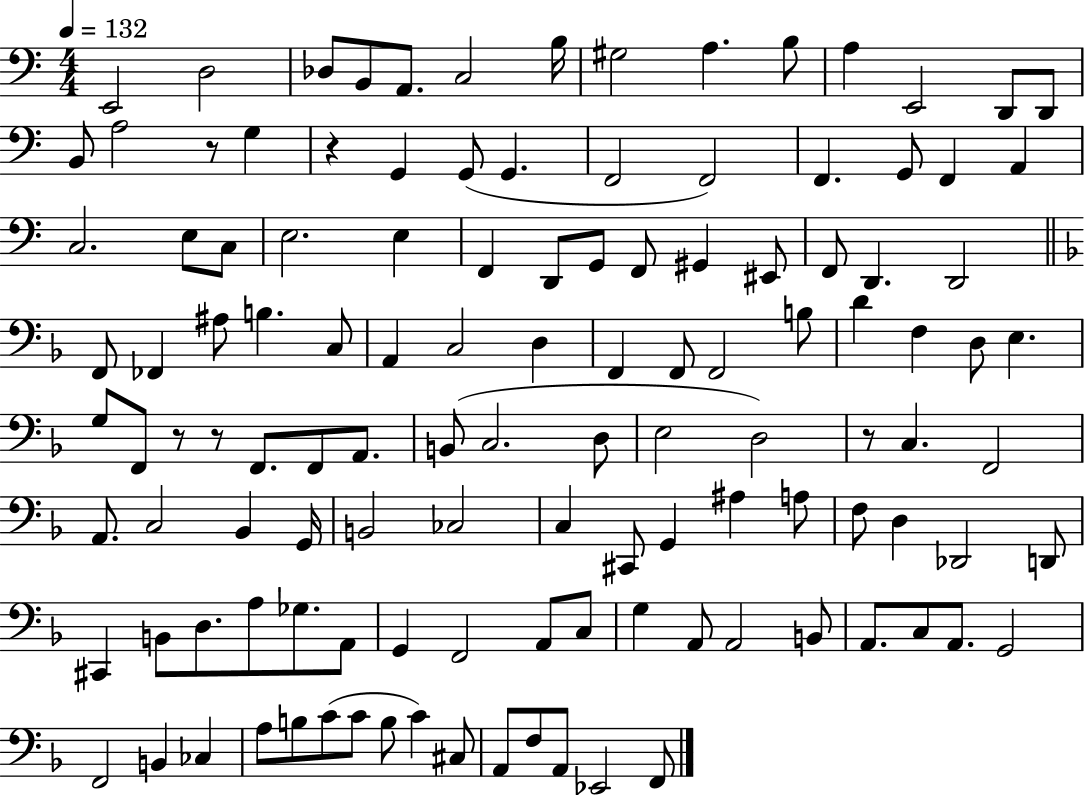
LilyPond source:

{
  \clef bass
  \numericTimeSignature
  \time 4/4
  \key c \major
  \tempo 4 = 132
  e,2 d2 | des8 b,8 a,8. c2 b16 | gis2 a4. b8 | a4 e,2 d,8 d,8 | \break b,8 a2 r8 g4 | r4 g,4 g,8( g,4. | f,2 f,2) | f,4. g,8 f,4 a,4 | \break c2. e8 c8 | e2. e4 | f,4 d,8 g,8 f,8 gis,4 eis,8 | f,8 d,4. d,2 | \break \bar "||" \break \key d \minor f,8 fes,4 ais8 b4. c8 | a,4 c2 d4 | f,4 f,8 f,2 b8 | d'4 f4 d8 e4. | \break g8 f,8 r8 r8 f,8. f,8 a,8. | b,8( c2. d8 | e2 d2) | r8 c4. f,2 | \break a,8. c2 bes,4 g,16 | b,2 ces2 | c4 cis,8 g,4 ais4 a8 | f8 d4 des,2 d,8 | \break cis,4 b,8 d8. a8 ges8. a,8 | g,4 f,2 a,8 c8 | g4 a,8 a,2 b,8 | a,8. c8 a,8. g,2 | \break f,2 b,4 ces4 | a8 b8 c'8( c'8 b8 c'4) cis8 | a,8 f8 a,8 ees,2 f,8 | \bar "|."
}